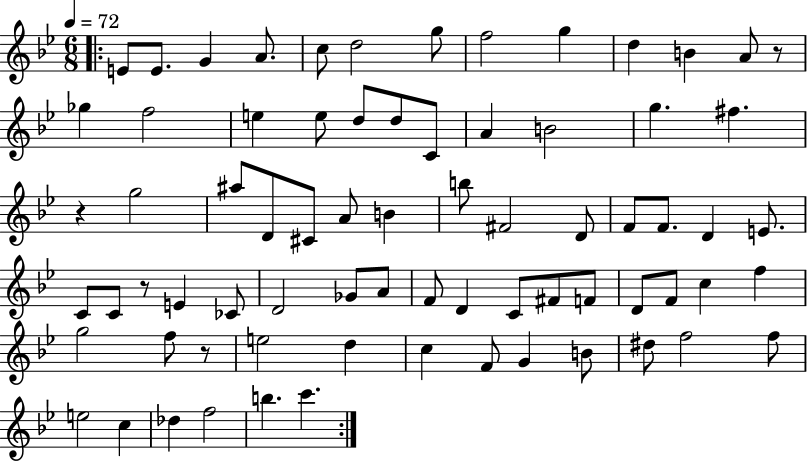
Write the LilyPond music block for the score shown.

{
  \clef treble
  \numericTimeSignature
  \time 6/8
  \key bes \major
  \tempo 4 = 72
  \repeat volta 2 { \bar ".|:" e'8 e'8. g'4 a'8. | c''8 d''2 g''8 | f''2 g''4 | d''4 b'4 a'8 r8 | \break ges''4 f''2 | e''4 e''8 d''8 d''8 c'8 | a'4 b'2 | g''4. fis''4. | \break r4 g''2 | ais''8 d'8 cis'8 a'8 b'4 | b''8 fis'2 d'8 | f'8 f'8. d'4 e'8. | \break c'8 c'8 r8 e'4 ces'8 | d'2 ges'8 a'8 | f'8 d'4 c'8 fis'8 f'8 | d'8 f'8 c''4 f''4 | \break g''2 f''8 r8 | e''2 d''4 | c''4 f'8 g'4 b'8 | dis''8 f''2 f''8 | \break e''2 c''4 | des''4 f''2 | b''4. c'''4. | }
}